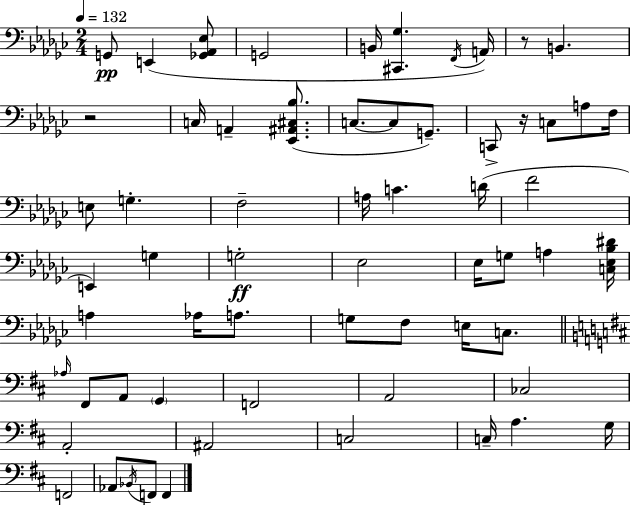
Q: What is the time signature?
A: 2/4